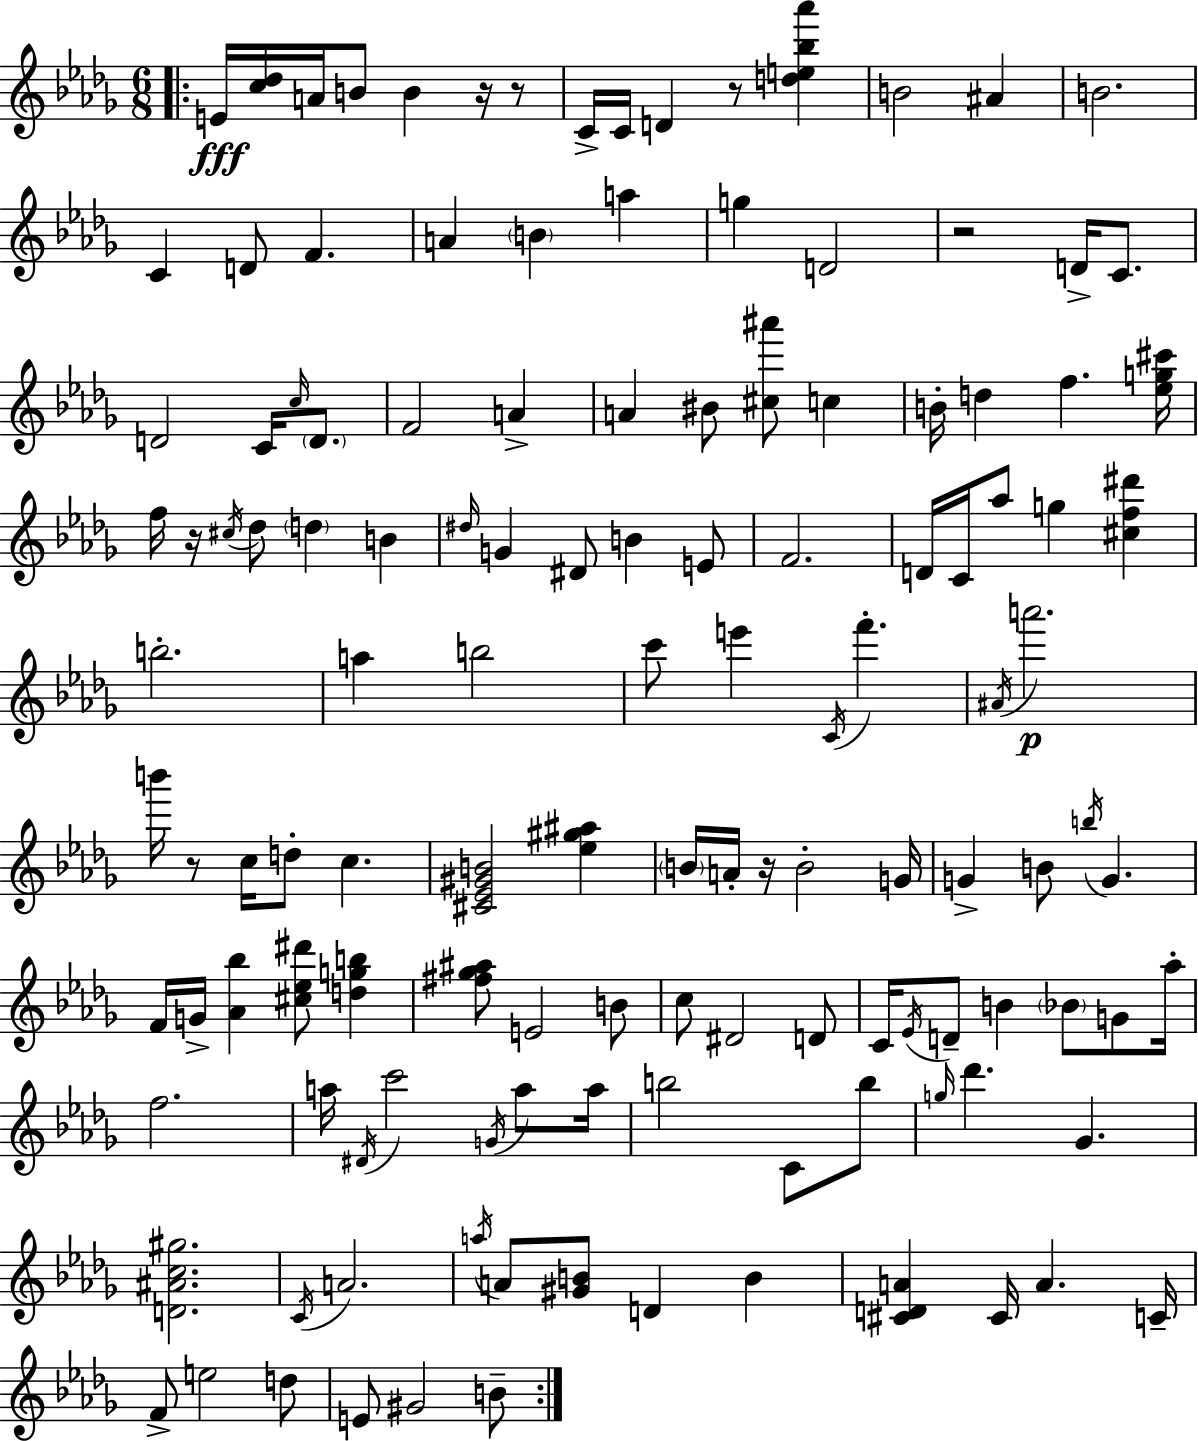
X:1
T:
M:6/8
L:1/8
K:Bbm
|: !fff!=E/2 [cd]/2 =A/2 =B =B2 z/2 z | !accent!C/2 C/2 =D2 z [=d=eba']2 | =B4 ^A2 | =B6 |
C2 =D F3 | =A2 =B2 =a2 | =g2 =D4 | z4 !accent!=D/2 C3/2 |
=D4 C/2 {c/2} =D3/2 | F4 !accent!=A2 | =A2 ^B [^c^a'] =c2 | .=B/2 =d2 f3 [e=g^c']/2 |
f/2 z/2 {/^c/2} d =d2 =B2 | {^d/2} =G2 ^D =B2 =E | F6 | =D/2 C/2 a =g2 [^cf^d']2 |
.=b6 | =a2 =b4 | c' =e'2 {/C/2} .f'3 | {/^A/2} !p!=a'6 |
=b'/2 z c/2 .=d c3 | [^CE^G=B]4 [e^g^a]2 | =B/2 .=A/2 z/2 .=B4 =G/2 | !accent!=G2 =B {/=b/2} =G3 |
F/2 !accent!=G/2 [Ab]2 [^ce^d'] [=d=g=b]2 | [^fg^a] =E4 =B | c ^D4 =D | C/2 {/E/2} !tenuto!=D =B2 _B =G .a/2 |
f6 | =a/2 {/^D/2} c'4 {/=G/2} =a =a/2 | =b4 C =b | {=g/2} d'3 _G3 |
[=D^Ac^g]6 | {/C/2} =A6 | {/=a/2} =A [^G=B] =D2 =B2 | [^C=D=A]2 ^C/2 =A3 !tenuto!=C/2 |
!accent!F =e4 =d | =E ^G4 !tenuto!=B :|